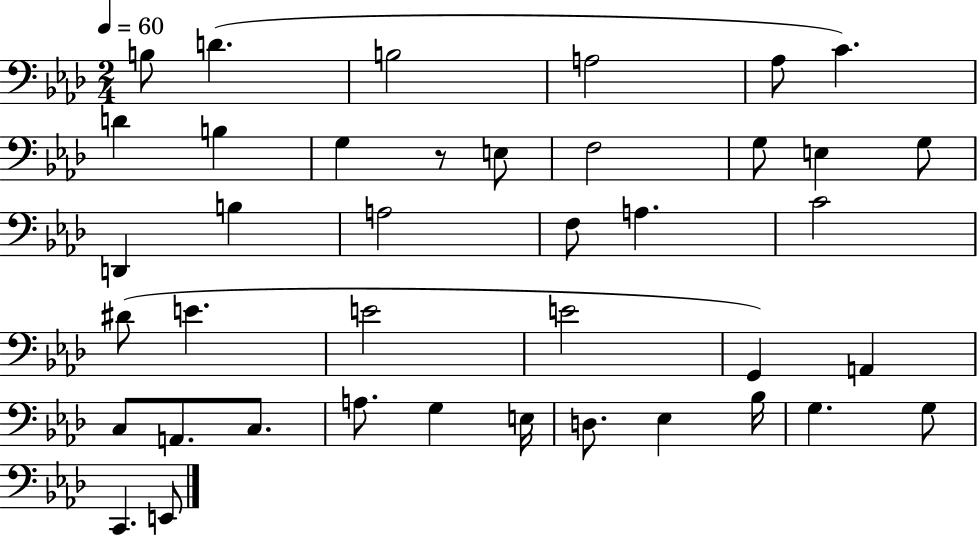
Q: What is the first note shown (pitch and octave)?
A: B3